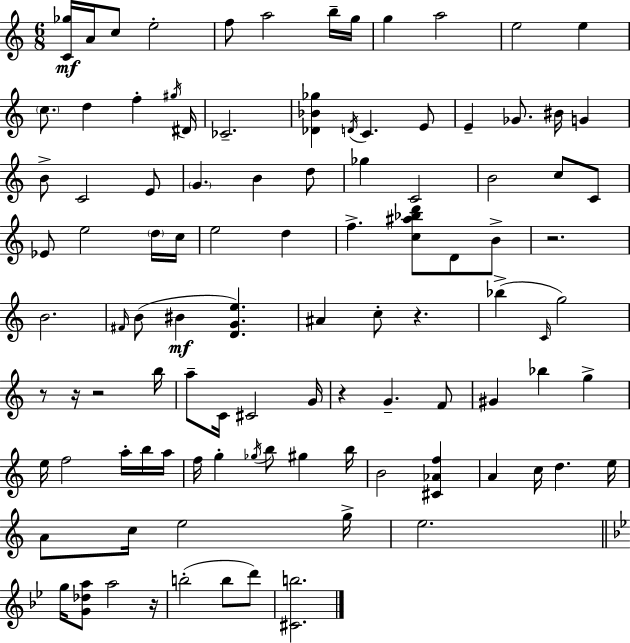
[C4,Gb5]/s A4/s C5/e E5/h F5/e A5/h B5/s G5/s G5/q A5/h E5/h E5/q C5/e. D5/q F5/q {G#5/s} D#4/s Cb4/h. [Db4,Bb4,Gb5]/q {D4/s} C4/q. E4/e E4/q Gb4/e. B#4/s G4/q B4/e C4/h E4/e G4/q. B4/q D5/e Gb5/q C4/h B4/h C5/e C4/e Eb4/e E5/h D5/s C5/s E5/h D5/q F5/q. [C5,A#5,Bb5,D6]/e D4/e B4/e R/h. B4/h. {F#4/s} B4/e B#4/q [D4,G4,E5]/q. A#4/q C5/e R/q. Bb5/q {C4/s} G5/h R/e R/s R/h B5/s A5/e C4/s C#4/h G4/s R/q G4/q. F4/e G#4/q Bb5/q G5/q E5/s F5/h A5/s B5/s A5/s F5/s G5/q {Gb5/s} B5/e G#5/q B5/s B4/h [C#4,Ab4,F5]/q A4/q C5/s D5/q. E5/s A4/e C5/s E5/h G5/s E5/h. G5/s [G4,Db5,A5]/e A5/h R/s B5/h B5/e D6/e [C#4,B5]/h.